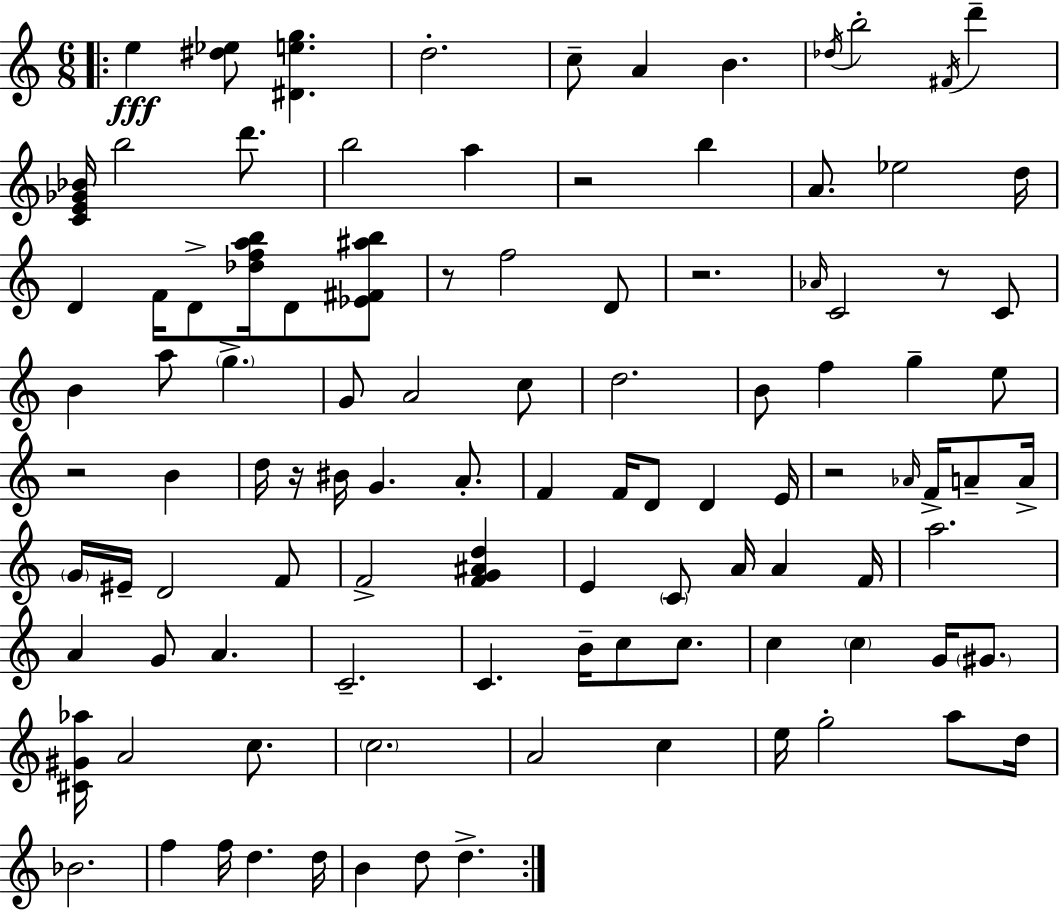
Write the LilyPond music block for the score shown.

{
  \clef treble
  \numericTimeSignature
  \time 6/8
  \key c \major
  \repeat volta 2 { \bar ".|:" e''4\fff <dis'' ees''>8 <dis' e'' g''>4. | d''2.-. | c''8-- a'4 b'4. | \acciaccatura { des''16 } b''2-. \acciaccatura { fis'16 } d'''4-- | \break <c' e' ges' bes'>16 b''2 d'''8. | b''2 a''4 | r2 b''4 | a'8. ees''2 d''16 | \break d'4 f'16 d'8-> <des'' f'' a'' b''>16 d'8 <ees' fis' ais'' b''>8 | r8 f''2 d'8 | r2. | \grace { aes'16 } c'2 r8 c'8 | \break b'4 a''8 \parenthesize g''4.-> | g'8 a'2 c''8 | d''2. | b'8 f''4 g''4-- e''8 | \break r2 b'4 | d''16 r16 bis'16 g'4. a'8.-. | f'4 f'16 d'8 d'4 e'16 | r2 \grace { aes'16 } f'16-> a'8-- a'16-> | \break \parenthesize g'16 eis'16-- d'2 f'8 | f'2-> <f' g' ais' d''>4 | e'4 \parenthesize c'8 a'16 a'4 f'16 | a''2. | \break a'4 g'8 a'4. | c'2.-- | c'4. b'16-- c''8 c''8. | c''4 \parenthesize c''4 g'16 \parenthesize gis'8. | \break <cis' gis' aes''>16 a'2 c''8. | \parenthesize c''2. | a'2 c''4 | e''16 g''2-. a''8 d''16 | \break bes'2. | f''4 f''16 d''4. d''16 | b'4 d''8 d''4.-> | }
}